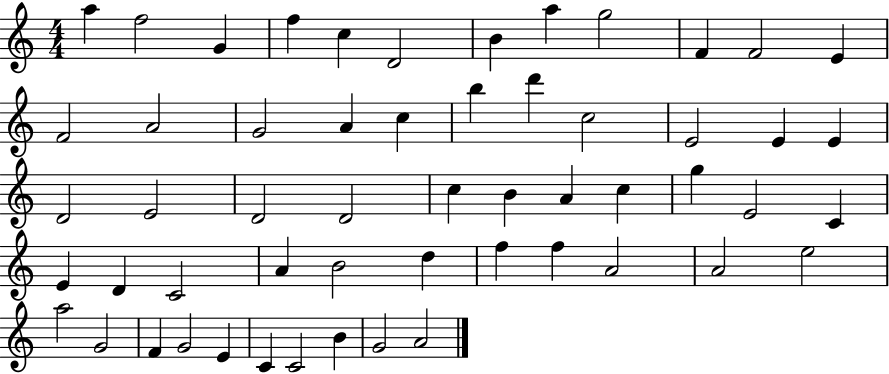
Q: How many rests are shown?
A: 0